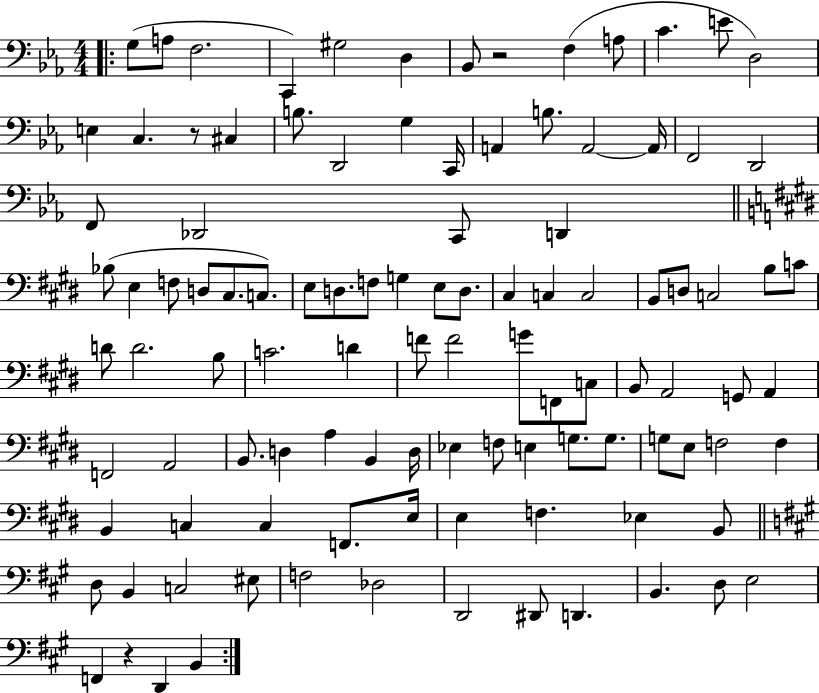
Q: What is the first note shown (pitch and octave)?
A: G3